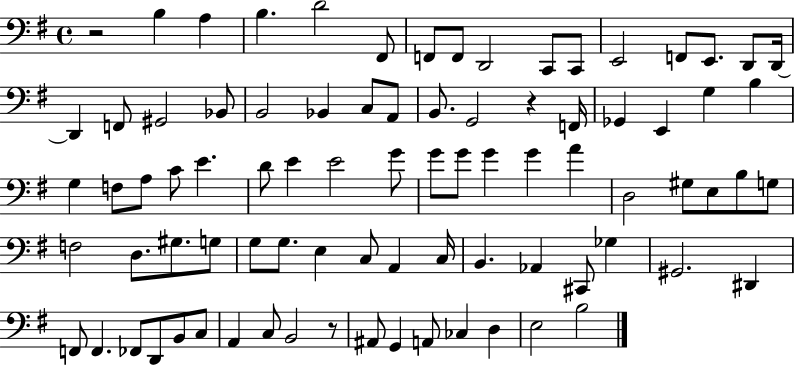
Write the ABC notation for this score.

X:1
T:
M:C
L:1/8
K:G clef=bass
z4 B,2 A,2 | B,3 D4 F,, | =F,, =F,, D,,4 C,, C,, | E,,4 =F,, E,,3/2 D,, D,,/2- |
D,,2 =F,, ^G,,4 _B,, | B,,4 _B,,2 C, A,, | B,,3/2 G,,4 z2 =F,,/2 | _G,,2 E,,2 =G,2 B,2 |
G,2 =F, A, C E3 | D E2 E4 G | G G G2 G2 A2 | D,4 ^G, E, B, =G, |
=F,4 D,3/2 ^G,3/2 =G, | G, G,3/2 E,2 C, A,,2 C,/2 | B,,3 _A,,2 ^C,, _G,2 | ^G,,6 ^D,,2 |
=F,, =F,,3 _F,, D,, B,, C, | A,,2 C, B,,4 z | ^A,, G,,2 =A,, _C,2 D,2 | E,4 B,4 |]